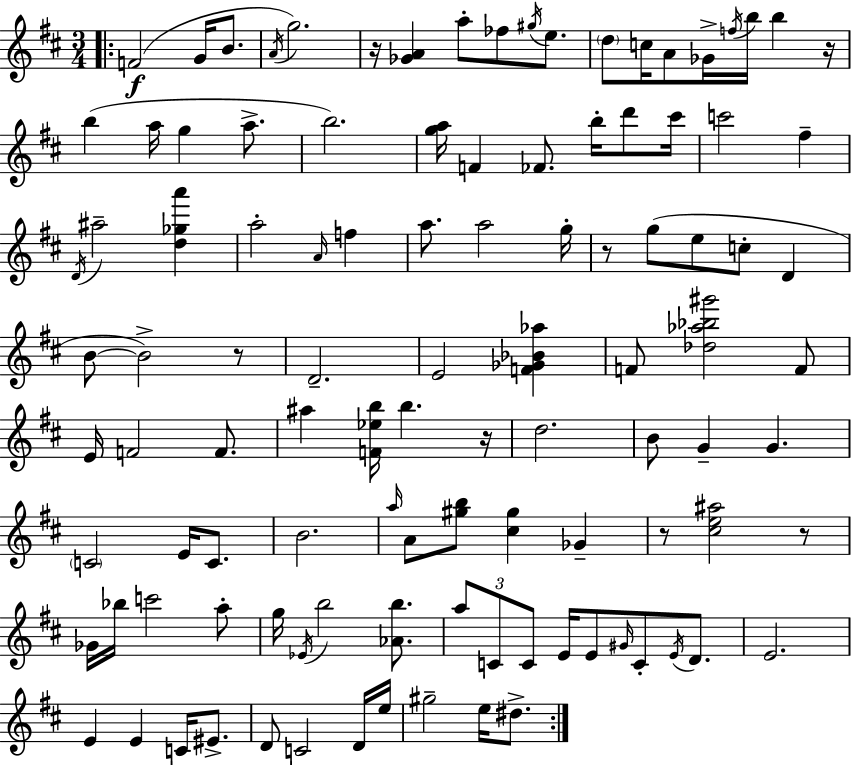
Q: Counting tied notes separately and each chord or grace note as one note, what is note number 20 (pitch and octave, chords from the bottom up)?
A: G5